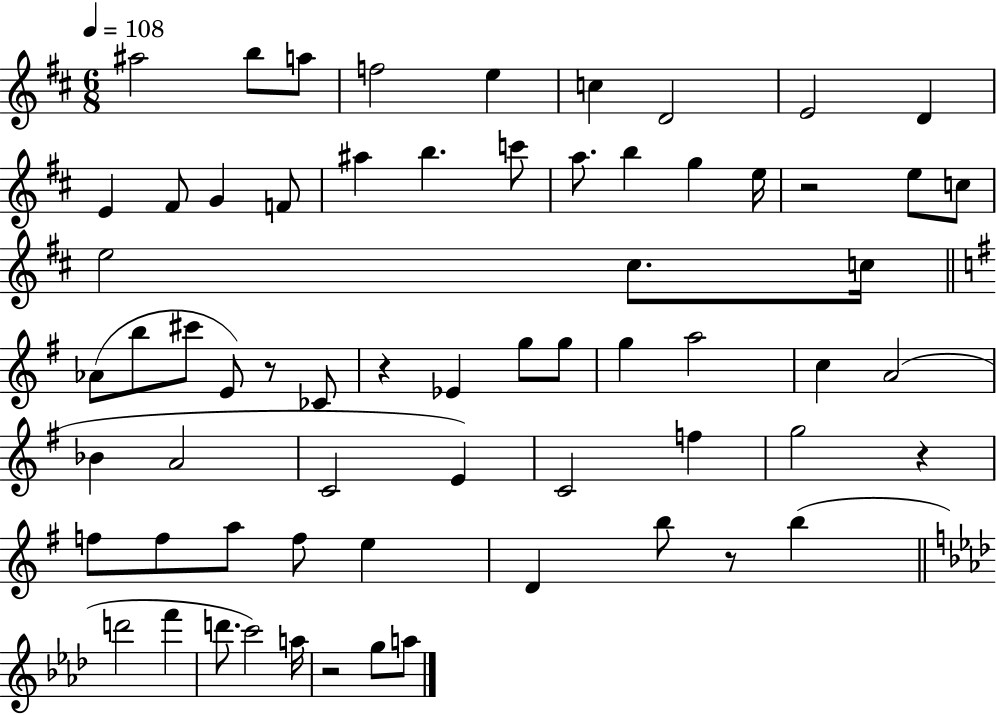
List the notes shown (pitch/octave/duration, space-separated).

A#5/h B5/e A5/e F5/h E5/q C5/q D4/h E4/h D4/q E4/q F#4/e G4/q F4/e A#5/q B5/q. C6/e A5/e. B5/q G5/q E5/s R/h E5/e C5/e E5/h C#5/e. C5/s Ab4/e B5/e C#6/e E4/e R/e Cb4/e R/q Eb4/q G5/e G5/e G5/q A5/h C5/q A4/h Bb4/q A4/h C4/h E4/q C4/h F5/q G5/h R/q F5/e F5/e A5/e F5/e E5/q D4/q B5/e R/e B5/q D6/h F6/q D6/e. C6/h A5/s R/h G5/e A5/e